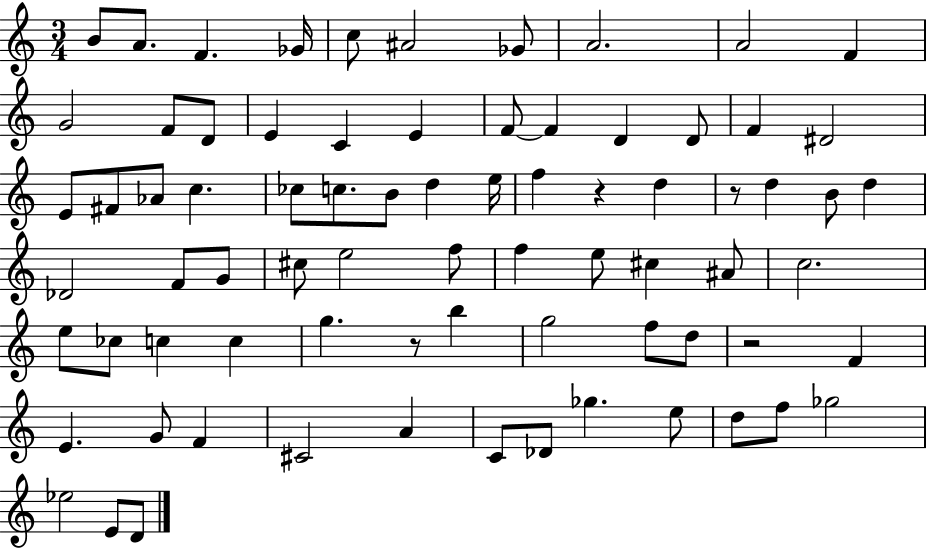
{
  \clef treble
  \numericTimeSignature
  \time 3/4
  \key c \major
  b'8 a'8. f'4. ges'16 | c''8 ais'2 ges'8 | a'2. | a'2 f'4 | \break g'2 f'8 d'8 | e'4 c'4 e'4 | f'8~ f'4 d'4 d'8 | f'4 dis'2 | \break e'8 fis'8 aes'8 c''4. | ces''8 c''8. b'8 d''4 e''16 | f''4 r4 d''4 | r8 d''4 b'8 d''4 | \break des'2 f'8 g'8 | cis''8 e''2 f''8 | f''4 e''8 cis''4 ais'8 | c''2. | \break e''8 ces''8 c''4 c''4 | g''4. r8 b''4 | g''2 f''8 d''8 | r2 f'4 | \break e'4. g'8 f'4 | cis'2 a'4 | c'8 des'8 ges''4. e''8 | d''8 f''8 ges''2 | \break ees''2 e'8 d'8 | \bar "|."
}